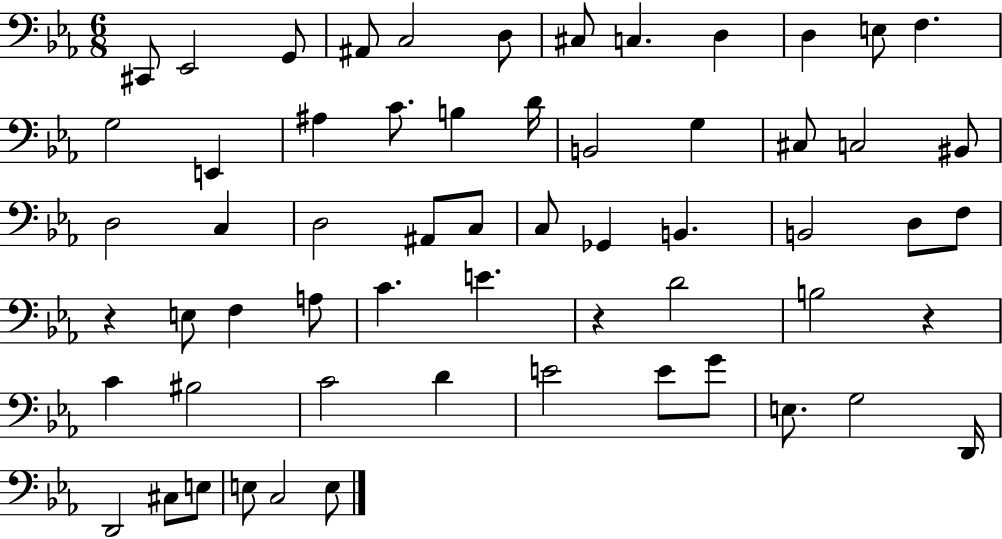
C#2/e Eb2/h G2/e A#2/e C3/h D3/e C#3/e C3/q. D3/q D3/q E3/e F3/q. G3/h E2/q A#3/q C4/e. B3/q D4/s B2/h G3/q C#3/e C3/h B#2/e D3/h C3/q D3/h A#2/e C3/e C3/e Gb2/q B2/q. B2/h D3/e F3/e R/q E3/e F3/q A3/e C4/q. E4/q. R/q D4/h B3/h R/q C4/q B#3/h C4/h D4/q E4/h E4/e G4/e E3/e. G3/h D2/s D2/h C#3/e E3/e E3/e C3/h E3/e